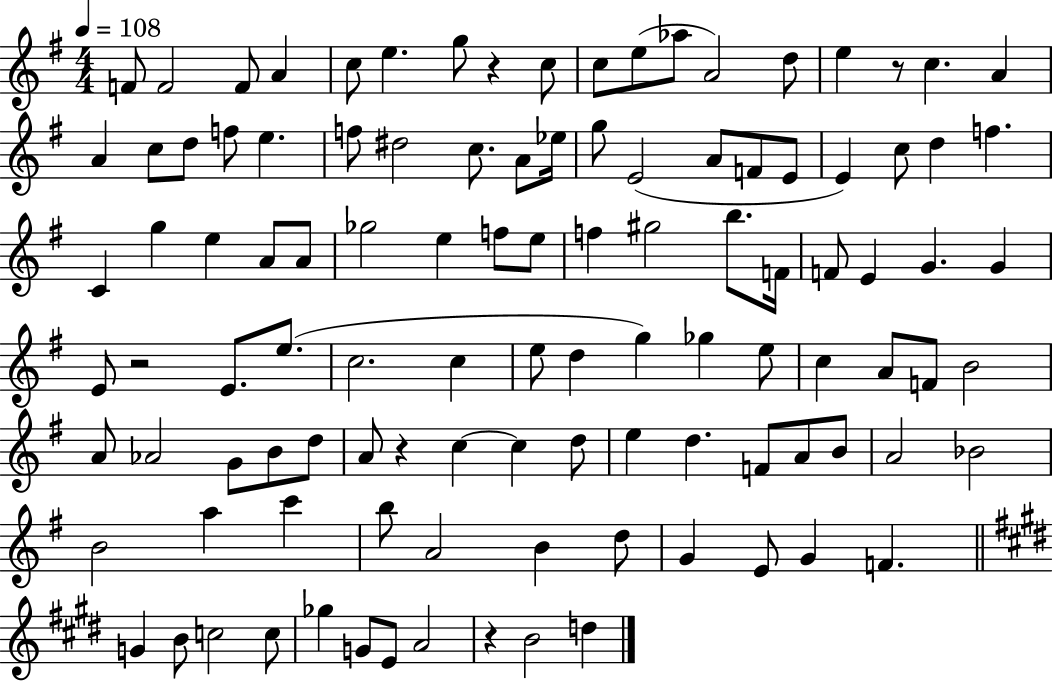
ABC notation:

X:1
T:
M:4/4
L:1/8
Q:1/4=108
K:G
=F =F4 =F A2 | c e3 g z2 c | c (e _a =A4) d | e2 z c3 A2 |
A2 c d =f e3 | =f ^d4 c3/2 A _e/2 | g (E4 A =F E | E2) c d2 =f3 |
C2 g2 e2 A A | _g4 e2 =f e | =f2 ^g4 b3/2 =F/2 | =F E2 G3 G2 |
E z4 E3/2 (e3/2 | c6 c2 | e d2 g2) _g2 e | c2 A =F B4 |
A _A4 G B d | A z2 c2- c2 d | e2 d3 =F A B | A4 _B4 |
B4 a2 c'2 | b A4 B2 d | G2 E G2 =F3 ||
K:E
=G2 B =c4 =c | _g2 =G E A4 | z2 B4 =d2 |]